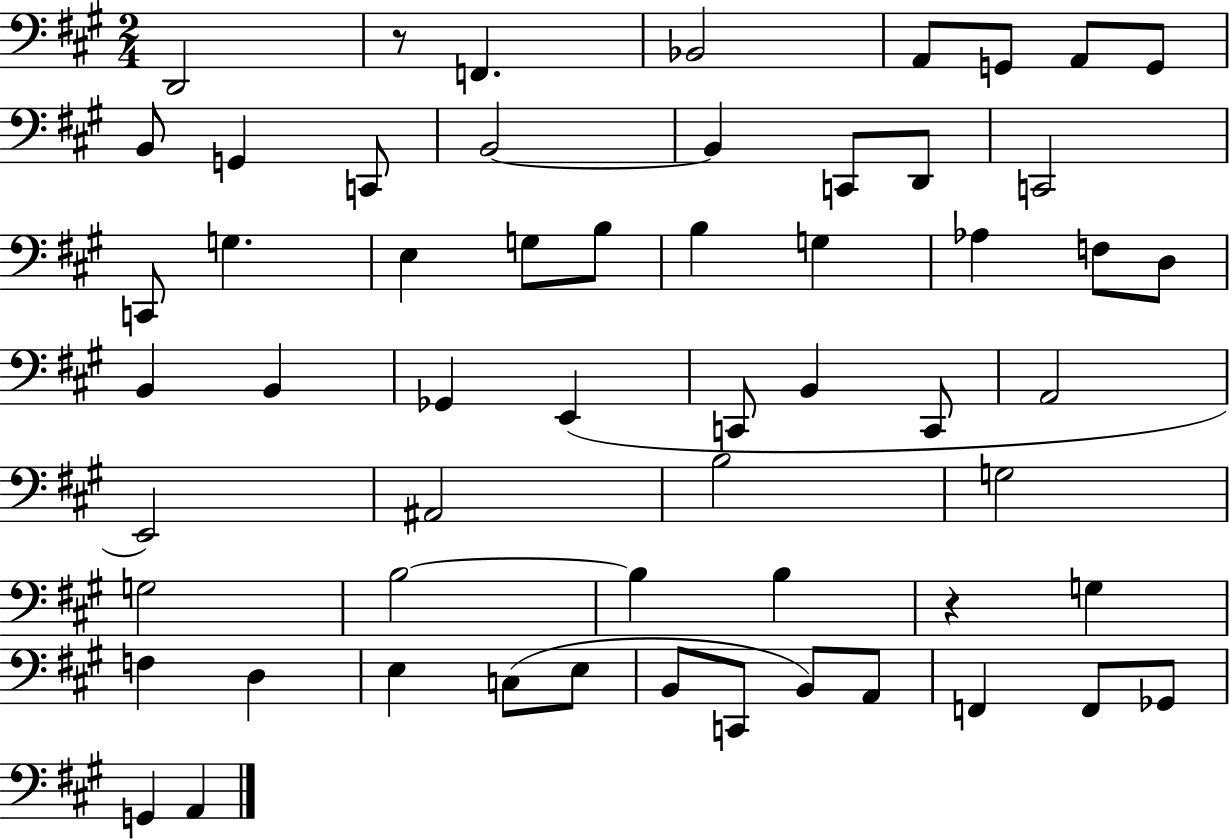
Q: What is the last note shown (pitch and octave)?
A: A2